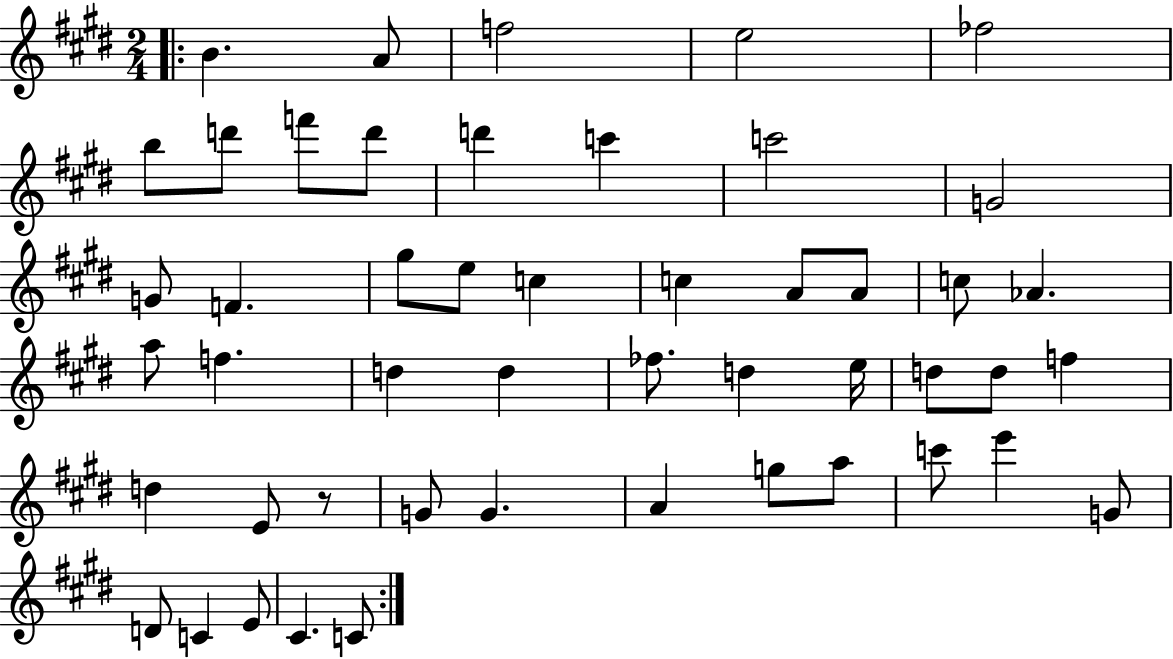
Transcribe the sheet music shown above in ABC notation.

X:1
T:
M:2/4
L:1/8
K:E
|: B3 A | =f4 | e4 | _f4 |
b =d' =f' =d' | =d'2 =c'2 | =c'4 | =G4 |
=G =F3 | g e =c2 | =c2 A A | =c _A3 |
a =f3 | =d2 =d2 | _f3/2 =d2 e/2 | =d =d =f2 |
=d2 E z | =G =G3 | A2 =g a | =c' e'2 =G |
=D =C2 E | C3 =C :|